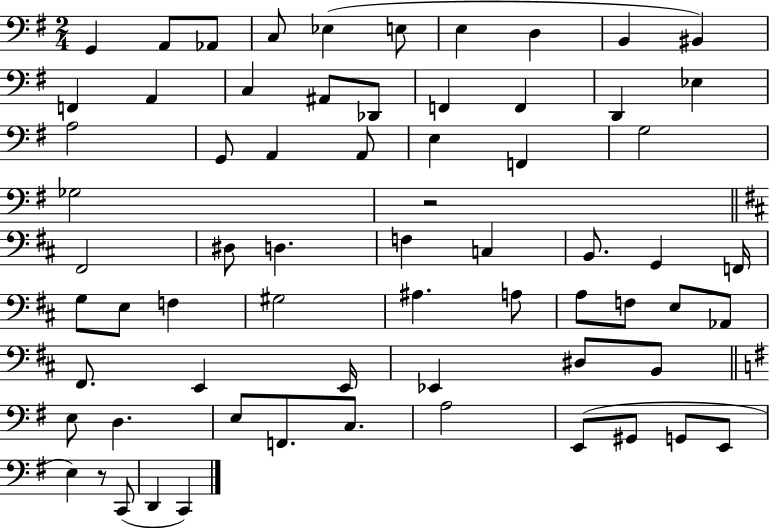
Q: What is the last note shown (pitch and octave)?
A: C2